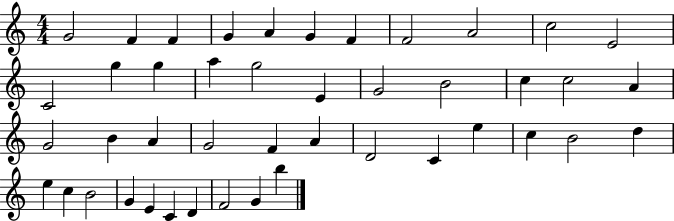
{
  \clef treble
  \numericTimeSignature
  \time 4/4
  \key c \major
  g'2 f'4 f'4 | g'4 a'4 g'4 f'4 | f'2 a'2 | c''2 e'2 | \break c'2 g''4 g''4 | a''4 g''2 e'4 | g'2 b'2 | c''4 c''2 a'4 | \break g'2 b'4 a'4 | g'2 f'4 a'4 | d'2 c'4 e''4 | c''4 b'2 d''4 | \break e''4 c''4 b'2 | g'4 e'4 c'4 d'4 | f'2 g'4 b''4 | \bar "|."
}